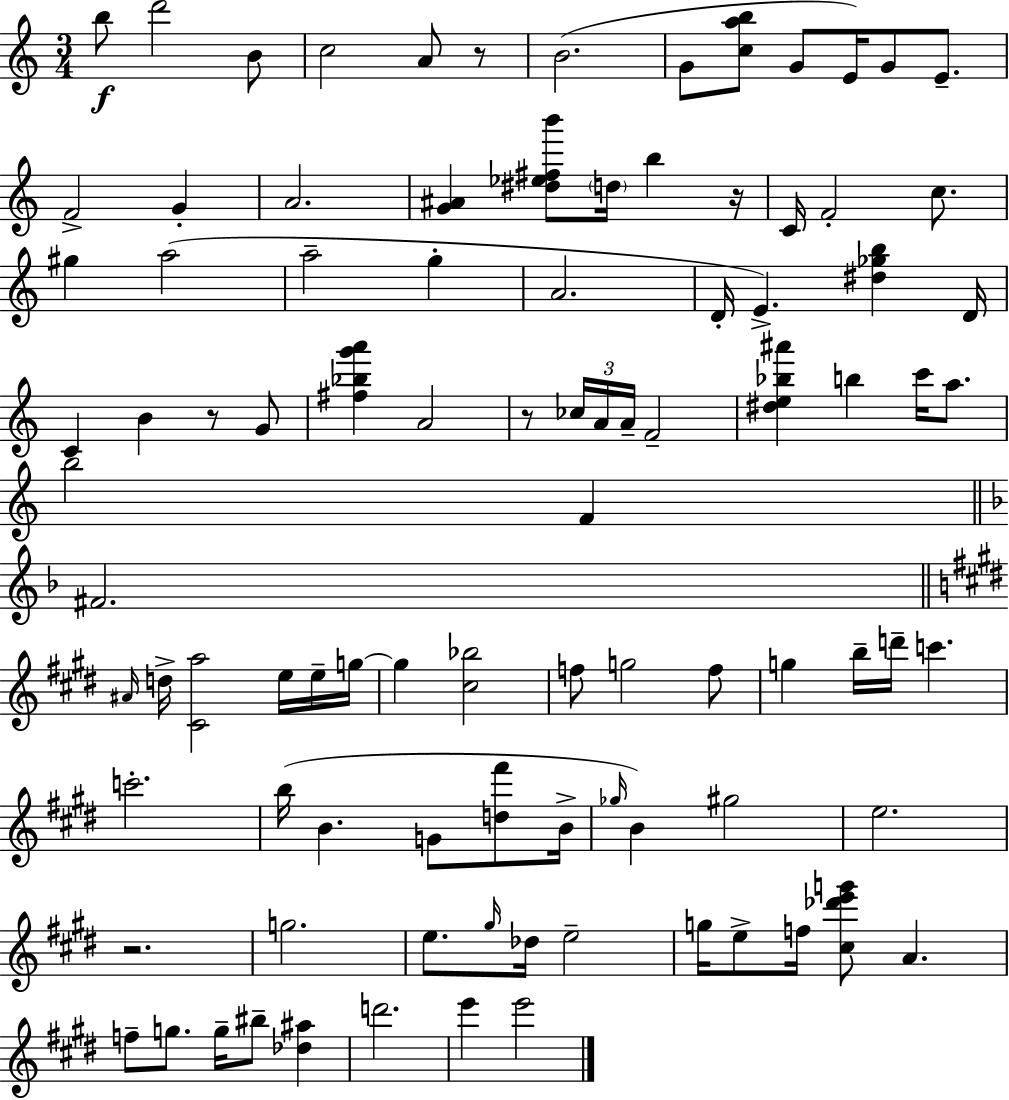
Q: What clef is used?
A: treble